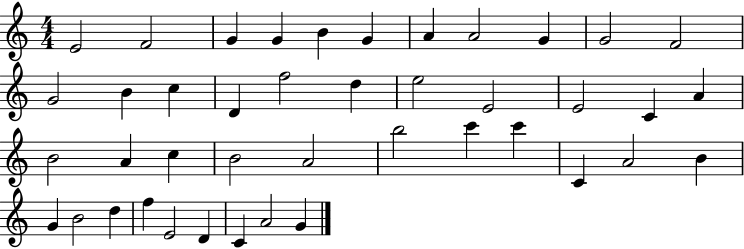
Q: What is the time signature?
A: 4/4